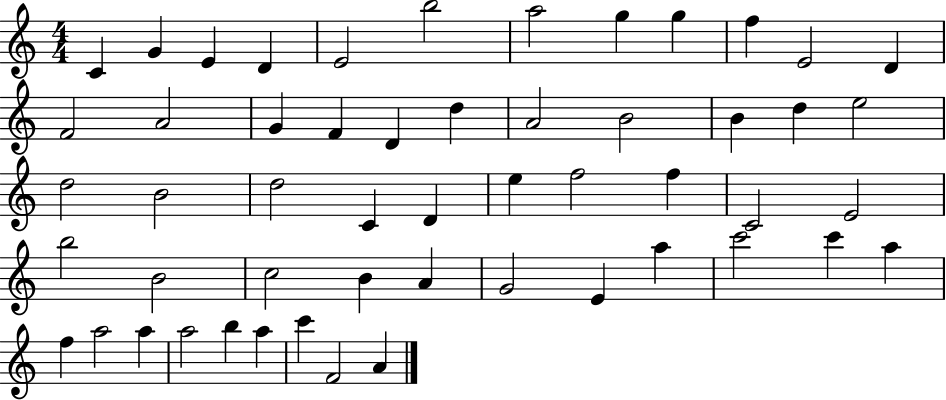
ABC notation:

X:1
T:
M:4/4
L:1/8
K:C
C2 G2 E2 D2 | E4 b4 | a4 g2 g2 | f2 E4 D2 |
F4 A4 | G2 F2 D2 d2 | A4 B4 | B2 d2 e4 |
d4 B4 | d4 C2 D2 | e2 f4 f2 | C4 E4 |
b4 B4 | c4 B2 A2 | G4 E2 a2 | c'4 c'2 a2 |
f2 a4 a2 | a4 b2 a2 | c'2 F4 A2 |]